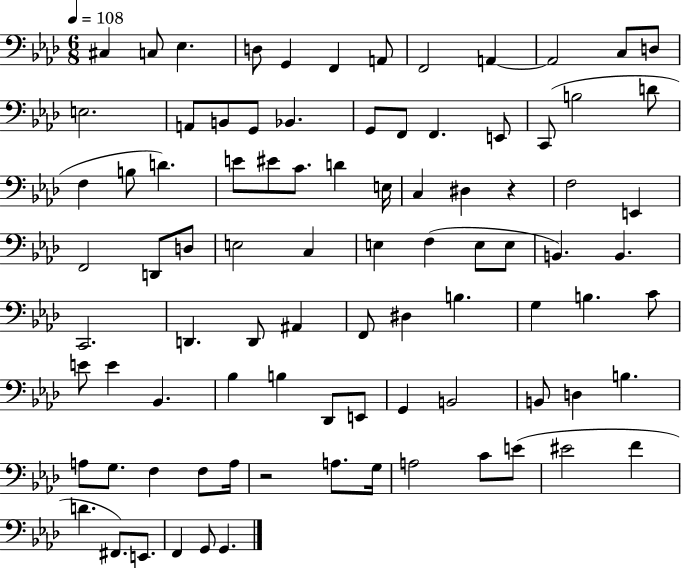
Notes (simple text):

C#3/q C3/e Eb3/q. D3/e G2/q F2/q A2/e F2/h A2/q A2/h C3/e D3/e E3/h. A2/e B2/e G2/e Bb2/q. G2/e F2/e F2/q. E2/e C2/e B3/h D4/e F3/q B3/e D4/q. E4/e E#4/e C4/e. D4/q E3/s C3/q D#3/q R/q F3/h E2/q F2/h D2/e D3/e E3/h C3/q E3/q F3/q E3/e E3/e B2/q. B2/q. C2/h. D2/q. D2/e A#2/q F2/e D#3/q B3/q. G3/q B3/q. C4/e E4/e E4/q Bb2/q. Bb3/q B3/q Db2/e E2/e G2/q B2/h B2/e D3/q B3/q. A3/e G3/e. F3/q F3/e A3/s R/h A3/e. G3/s A3/h C4/e E4/e E#4/h F4/q D4/q. F#2/e. E2/e. F2/q G2/e G2/q.